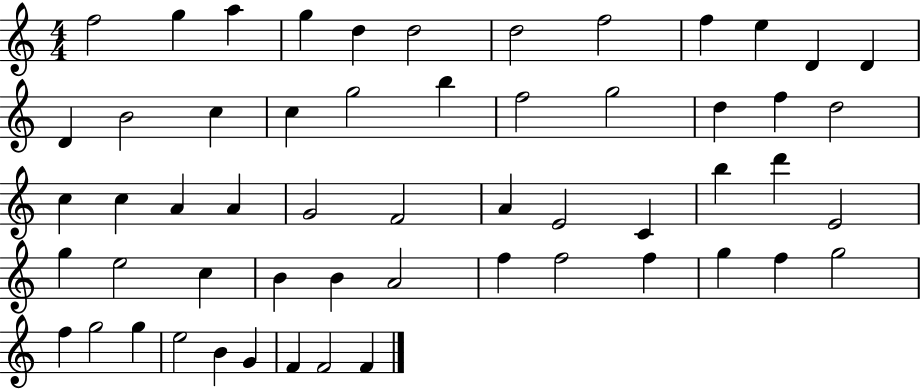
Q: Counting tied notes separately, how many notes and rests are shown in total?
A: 56